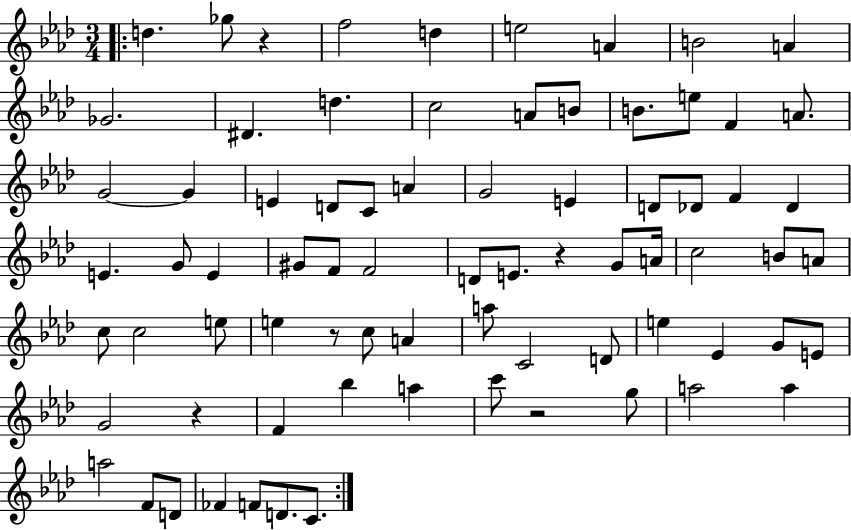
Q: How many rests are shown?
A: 5